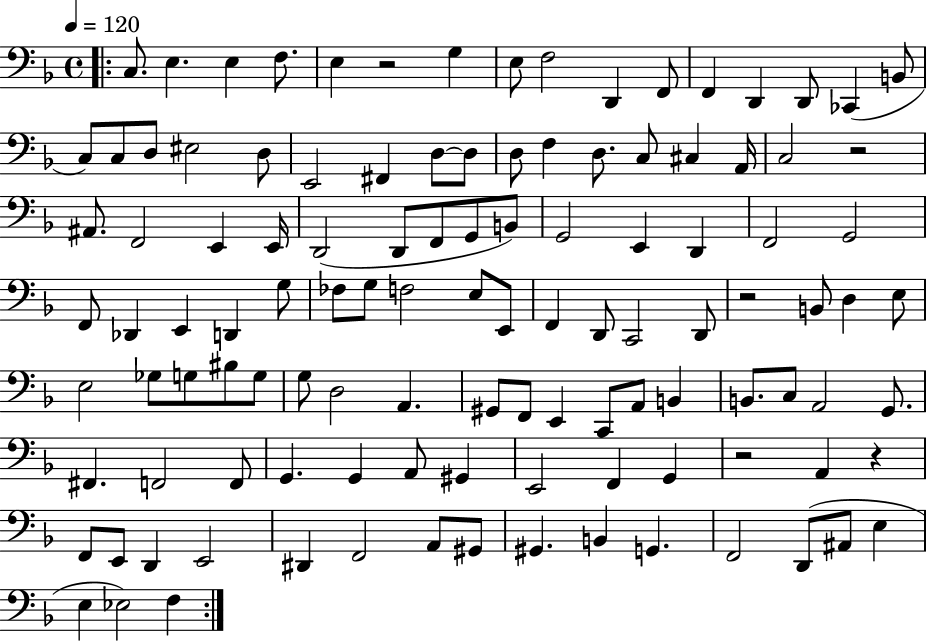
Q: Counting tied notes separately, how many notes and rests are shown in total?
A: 114